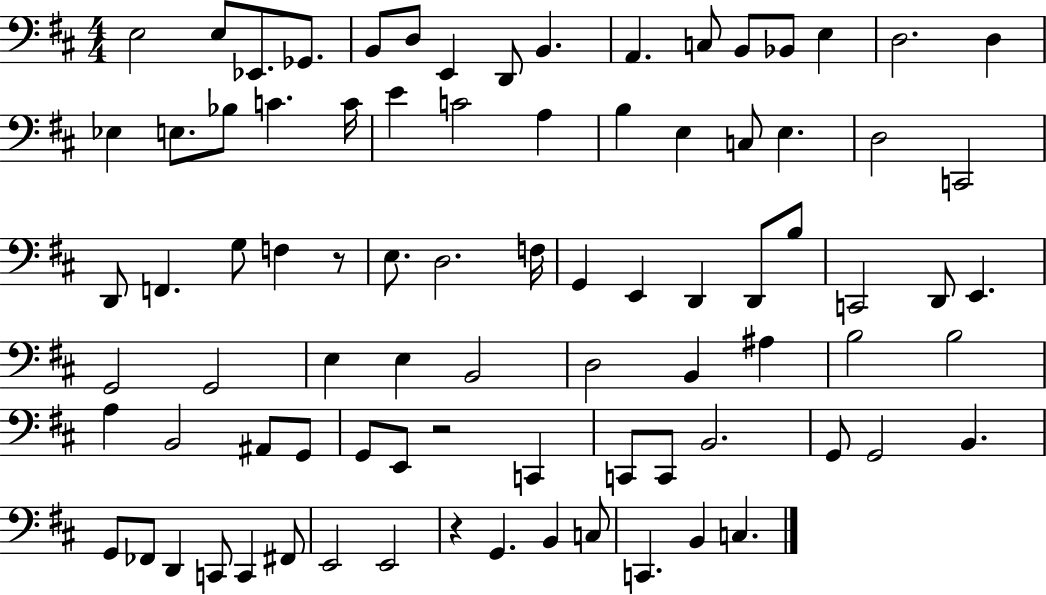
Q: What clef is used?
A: bass